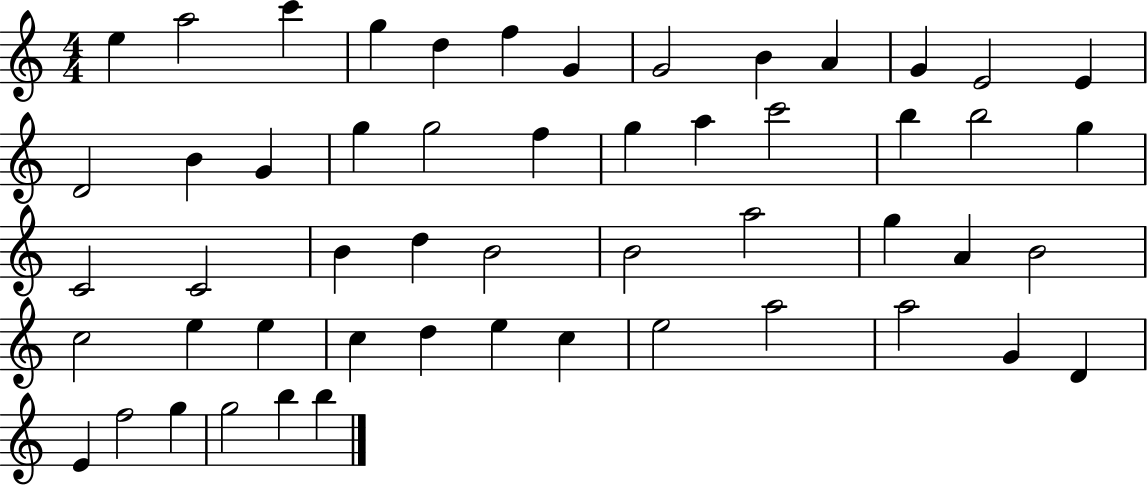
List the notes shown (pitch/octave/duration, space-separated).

E5/q A5/h C6/q G5/q D5/q F5/q G4/q G4/h B4/q A4/q G4/q E4/h E4/q D4/h B4/q G4/q G5/q G5/h F5/q G5/q A5/q C6/h B5/q B5/h G5/q C4/h C4/h B4/q D5/q B4/h B4/h A5/h G5/q A4/q B4/h C5/h E5/q E5/q C5/q D5/q E5/q C5/q E5/h A5/h A5/h G4/q D4/q E4/q F5/h G5/q G5/h B5/q B5/q